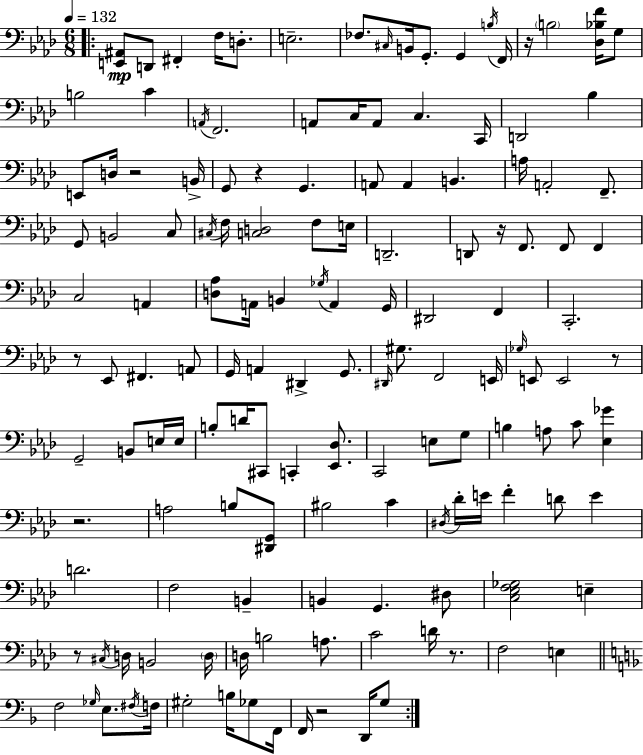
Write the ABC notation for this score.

X:1
T:
M:6/8
L:1/8
Q:1/4=132
K:Ab clef=bass
|: !mp![=E,,^A,,] =D,, .^F,,2 =F,/2 .=D,3/2 | !tenuto!=E,6 | _F,3/2 {^C,/2} =B,,/2 .G,,3/2 G,,2 {/=B,/2} =F,,/2 | z/2 =B,4 [D,_B,F]/2 G, |
=B,4 C2 | {/=A,,/2} F,,6 | =A,, C,/2 =A,, C,3 C,,/2 | =D,,4 B,2 |
=E,, =D,/2 z4 !accent!=B,,/2 | G,, z2 G,,3 | =A,, =A,,2 =B,,3 | =A,/2 .=A,,4 !tenuto!F,,3/2 |
G,, =B,,4 C, | {/^C,/2} F,/2 [=C,=D,]4 F, =E,/2 | !tenuto!=D,,6 | =D,, z/2 F,,3/2 F,, F,,2 |
C,4 =A,,2 | [=D,A,] =A,,/2 =B,,2 {/_G,/2} =A,,2 =G,,/2 | ^D,,4 F,,2 | .C,,6 |
z E,, ^F,,3 =A,, | G,,/2 =A,,2 !accent!^D,,2 G,,3/2 | {^D,,/2} ^G,3/2 F,,4 =E,,/2 | {_G,/2} =E,, =E,,4 z |
!tenuto!G,,4 =B,, =E,/2 =E,/2 | .=B, =D/2 ^C,, .=C,,2 [E,,_D,]3/2 | C,,4 =E, G, | =B,2 =A, C [E,_G]2 |
z6 | =A,4 =B, [^D,,G,,] | ^B,4 C2 | {/^D,/2} ._D/2 =E/2 .F2 =D =E2 |
=D6 | F,4 !tenuto!=B,,2 | =B,,2 G,,3 ^D, | [C,E,F,_G,]4 !tenuto!=E,2 |
z {/^C,/2} =D,/2 =B,,4 =D,/2 | =D,/2 =B,4 =A,3/2 | C4 =D/2 z3/2 | F,4 =E,2 ||
K:F clef=bass
F,4 {_G,/2} E,3/2 {/^F,/2} =F,/2 | .^G,4 =B,/2 _G, F,,/2 | F,,/2 z4 D,,/2 G, :|